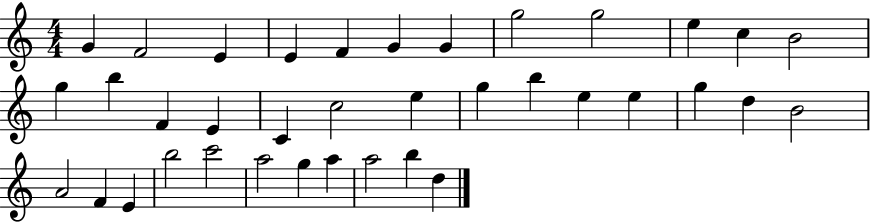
{
  \clef treble
  \numericTimeSignature
  \time 4/4
  \key c \major
  g'4 f'2 e'4 | e'4 f'4 g'4 g'4 | g''2 g''2 | e''4 c''4 b'2 | \break g''4 b''4 f'4 e'4 | c'4 c''2 e''4 | g''4 b''4 e''4 e''4 | g''4 d''4 b'2 | \break a'2 f'4 e'4 | b''2 c'''2 | a''2 g''4 a''4 | a''2 b''4 d''4 | \break \bar "|."
}